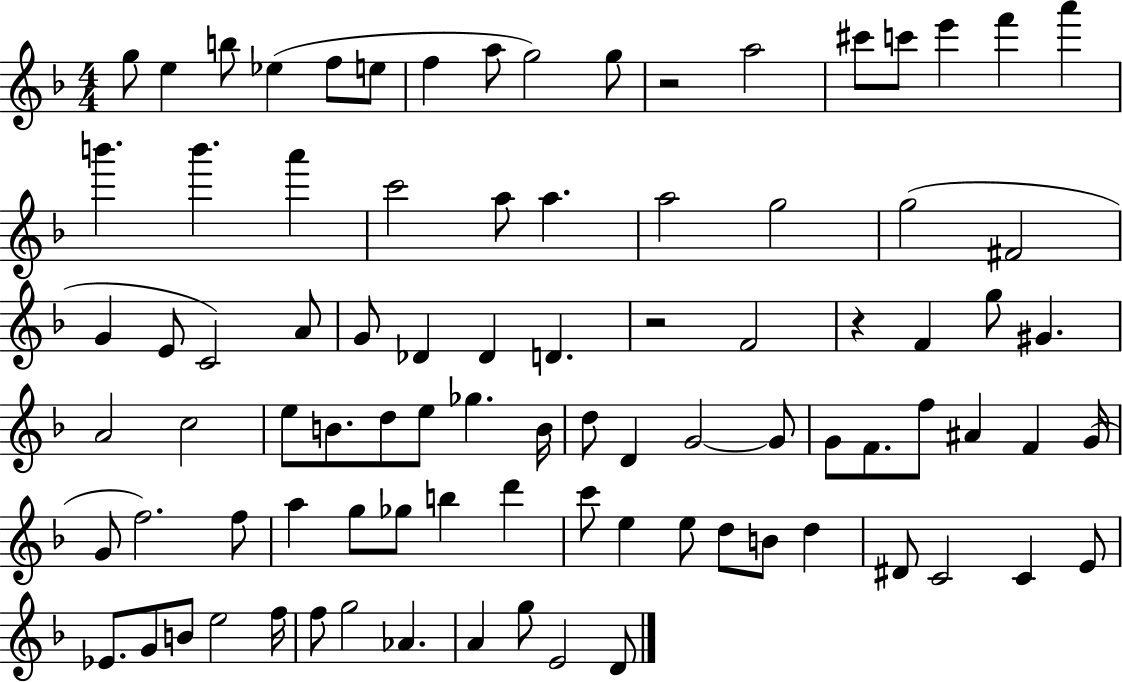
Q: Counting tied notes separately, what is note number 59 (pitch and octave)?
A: F5